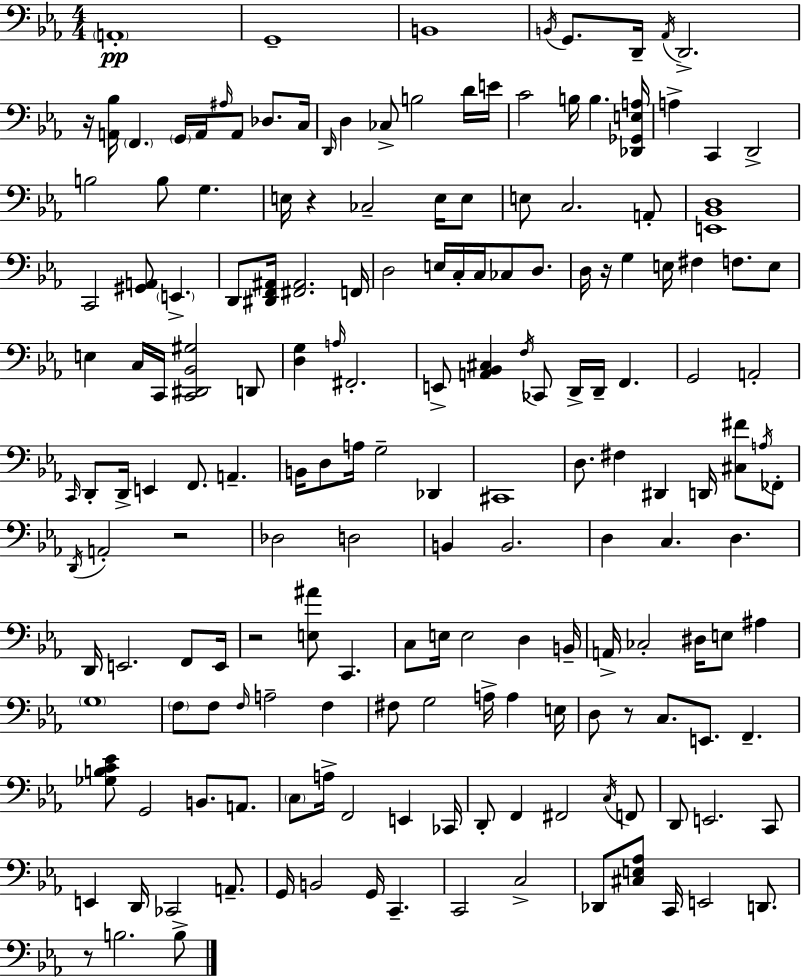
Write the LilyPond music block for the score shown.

{
  \clef bass
  \numericTimeSignature
  \time 4/4
  \key ees \major
  \parenthesize a,1-.\pp | g,1-- | b,1 | \acciaccatura { b,16 } g,8. d,16-- \acciaccatura { aes,16 } d,2.-> | \break r16 <a, bes>16 \parenthesize f,4. \parenthesize g,16 a,16 \grace { ais16 } a,8 des8. c16 | \grace { d,16 } d4 ces8-> b2 d'16 e'16 | c'2 b16 b4. <des, ges, e a>16 | a4-> c,4 d,2-> | \break b2 b8 g4. | e16 r4 ces2-- e16 e8 | e8 c2. a,8-. | <e, bes, d>1 | \break c,2 <gis, a,>8 \parenthesize e,4.-> | d,8 <dis, f, ais,>16 <fis, ais,>2. f,16 | d2 e16 c16-. c16 ces8 d8. | d16 r16 g4 e16 fis4 f8. e8 | \break e4 c16 c,16 <c, dis, bes, gis>2 d,8 | <d g>4 \grace { a16 } fis,2.-. | e,8-> <a, bes, cis>4 \acciaccatura { f16 } ces,8 d,16-> d,16-- f,4. | g,2 a,2-. | \break \grace { c,16 } d,8-. d,16-> e,4 f,8. a,4.-- | b,16 d8 a16 g2-- des,4 | cis,1 | d8. fis4 dis,4 d,16 <cis fis'>8 \acciaccatura { a16 } fes,8-. | \break \acciaccatura { d,16 } a,2-. r2 | des2 d2 | b,4 b,2. | d4 c4. d4. | \break d,16 e,2. f,8 e,16 | r2 <e ais'>8 c,4. | c8 e16 e2 d4 b,16-- | a,16-> ces2-. dis16 e8 ais4 | \break \parenthesize g1 | \parenthesize f8 f8 \grace { f16 } a2-- f4 | fis8 g2 a16-> a4 e16 | d8 r8 c8. e,8. f,4.-- | \break <ges b c' ees'>8 g,2 b,8. a,8. | \parenthesize c8 a16-> f,2 e,4 ces,16 | d,8-. f,4 fis,2 \acciaccatura { c16 } f,8 | d,8 e,2. c,8 | \break e,4 d,16 ces,2 a,8.-- | g,16 b,2 g,16 c,4.-- | c,2 c2-> | des,8 <cis e aes>8 c,16 e,2 d,8. | \break r8 b2. b8-> | \bar "|."
}